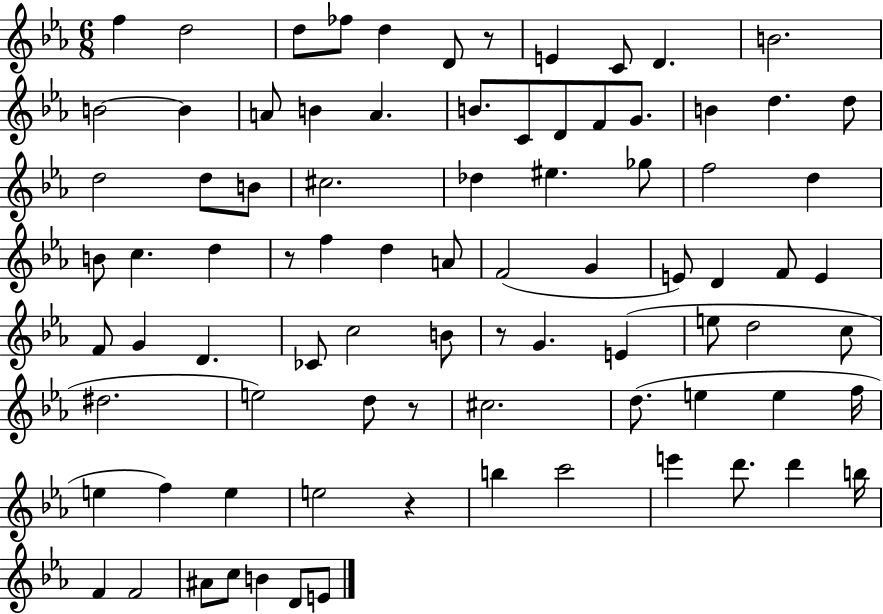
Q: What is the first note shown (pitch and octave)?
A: F5